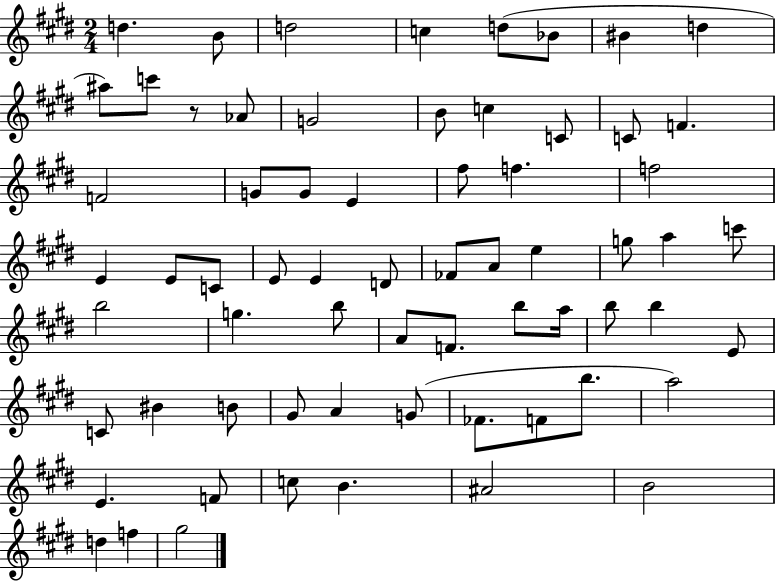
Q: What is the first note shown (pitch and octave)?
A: D5